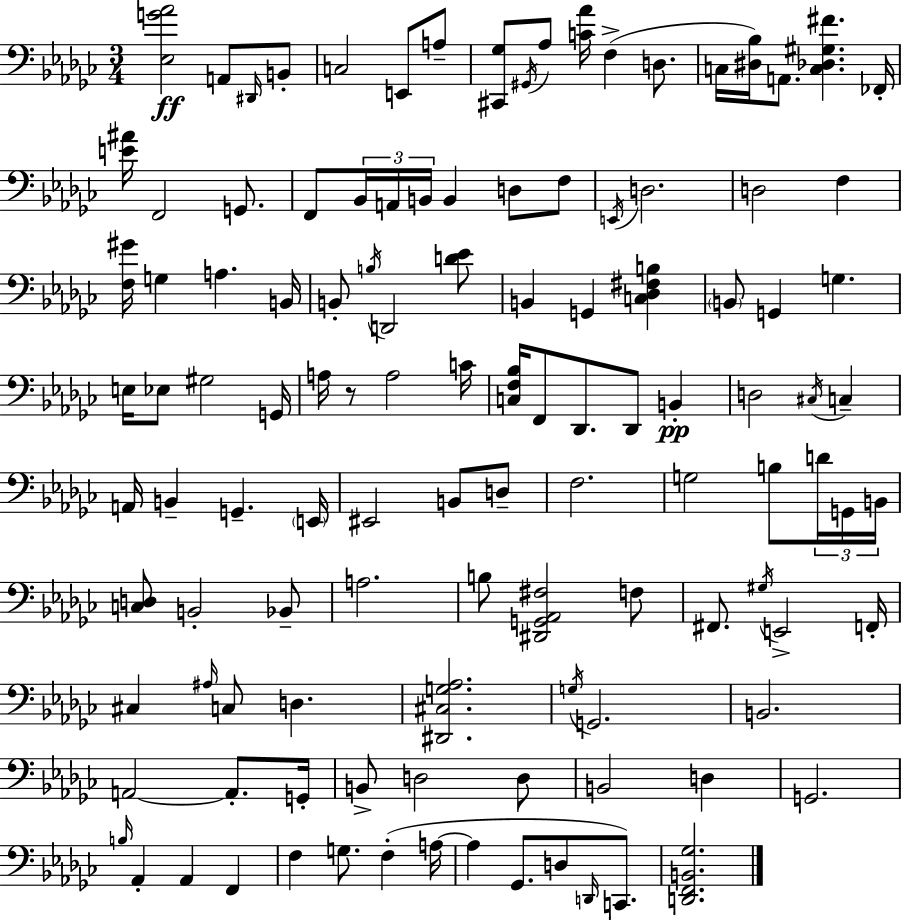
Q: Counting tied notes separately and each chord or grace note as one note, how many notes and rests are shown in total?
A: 117